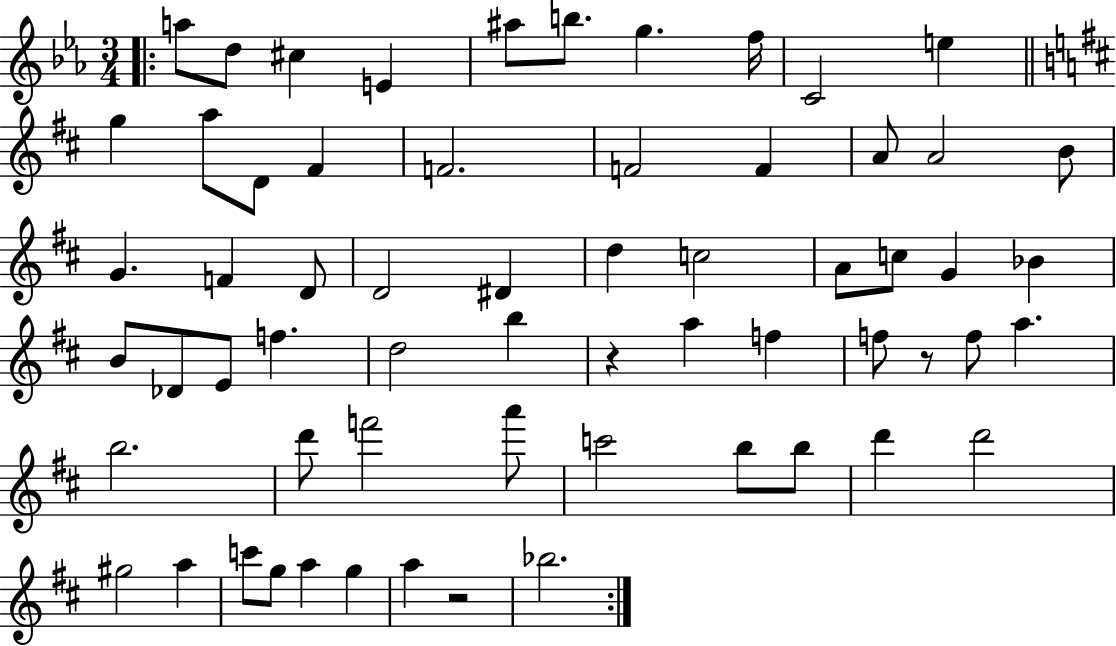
A5/e D5/e C#5/q E4/q A#5/e B5/e. G5/q. F5/s C4/h E5/q G5/q A5/e D4/e F#4/q F4/h. F4/h F4/q A4/e A4/h B4/e G4/q. F4/q D4/e D4/h D#4/q D5/q C5/h A4/e C5/e G4/q Bb4/q B4/e Db4/e E4/e F5/q. D5/h B5/q R/q A5/q F5/q F5/e R/e F5/e A5/q. B5/h. D6/e F6/h A6/e C6/h B5/e B5/e D6/q D6/h G#5/h A5/q C6/e G5/e A5/q G5/q A5/q R/h Bb5/h.